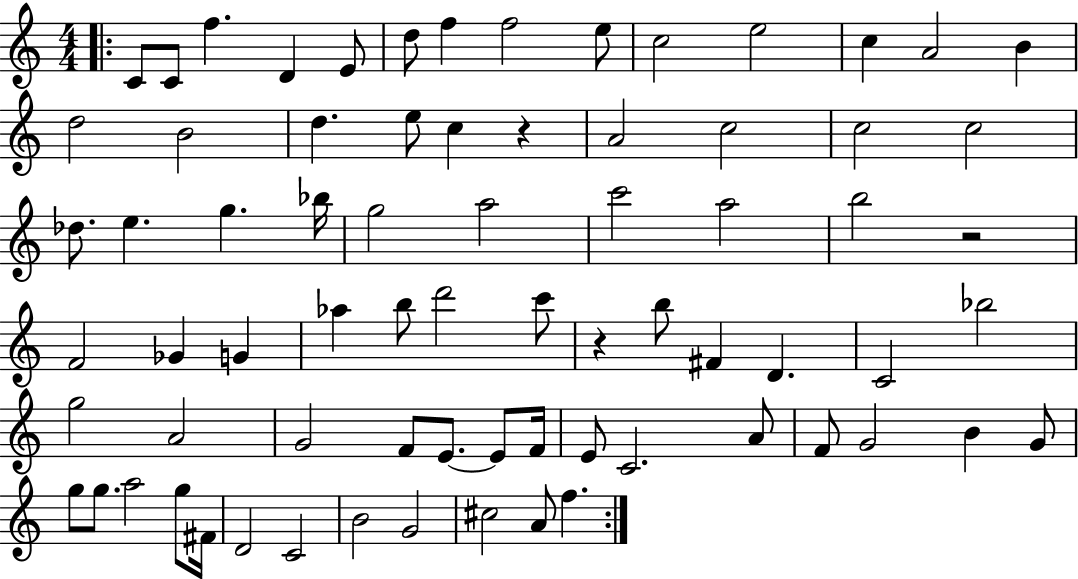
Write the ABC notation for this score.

X:1
T:
M:4/4
L:1/8
K:C
|: C C f3 D2 E | d f2 f4 e | c4 e4 | c2 A4 B2 |
d4 B4 | d3 e c2 z2 | A4 c4 | c4 c4 |
_d3/2 e3 g3 _b/2 | g4 a4 | c'4 a4 | b4 z4 |
F4 _G2 =G2 | _a2 b d'4 c' | z2 b ^F2 D3 | C4 _b4 |
g4 A4 | G4 F E3/2- E F/2 | E C6 A | F G4 B2 G |
g g3/2 a4 g ^F/2 | D4 C4 | B4 G4 | ^c4 A f3 :|